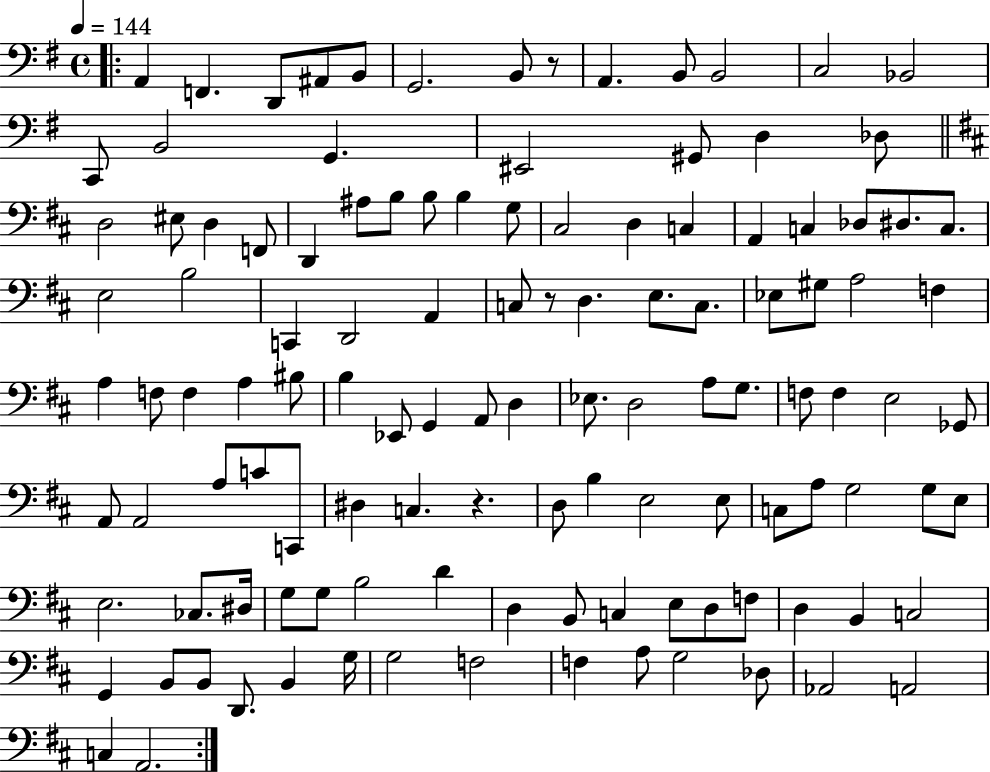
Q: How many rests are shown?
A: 3